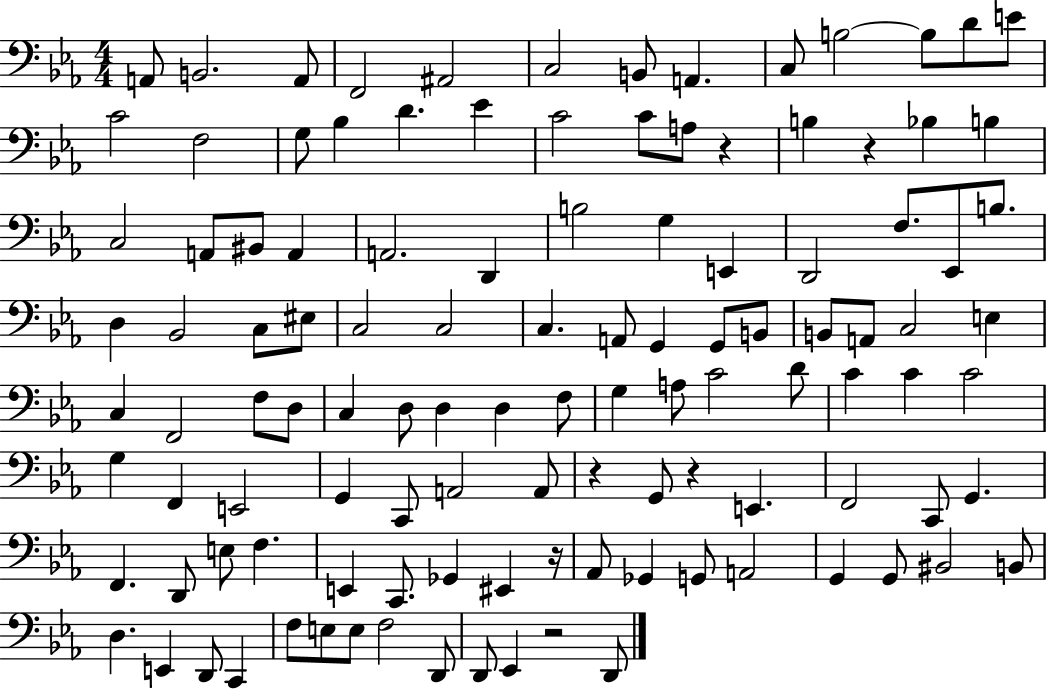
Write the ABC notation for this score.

X:1
T:
M:4/4
L:1/8
K:Eb clef=bass
=A,, =B,,6 =A,, | F,,4 ^A,,4 | C,4 =B,, =A,,3 | C, =B,4- =B, D =E |
C4 F,4 | G, B,2 D3 E2 | C4 C =A, z2 | =B,2 z2 _B,2 =B,2 |
C,4 =A,, ^B,, =A,,2 | =A,,6 D,,2 | =B,4 G,2 =E,,2 | D,,4 F,3/2 E,, =B,3/2 |
D,2 B,,4 C, ^E, | C,4 C,4 | C,3 =A,, G,,2 G,, =B,, | =B,, =A,, C,4 =E,2 |
C,2 F,,4 F, D, | C,2 D, D,2 D,2 F, | G,2 =A, C4 D | C2 C2 C4 |
G,2 F,,2 =E,,4 | G,,2 C,, =A,,4 =A,, | z2 G,, z2 =E,,3 | F,,4 C,, G,,3 |
F,,3 D,, =E, F,3 | =E,,2 C,,3/2 _G,,2 ^E,,2 z/2 | A,, _G,,2 =G,, =A,,4 | G,,2 G,, ^B,,4 =B,, |
D,3 =E,,2 D,, C,,2 | F, =E, =E, F,4 D,, | D,, E,,2 z4 D,, |]